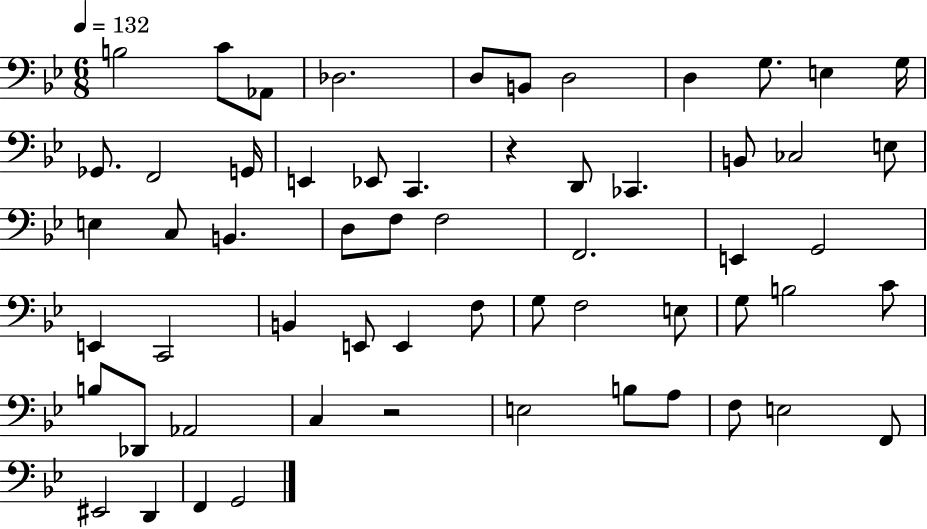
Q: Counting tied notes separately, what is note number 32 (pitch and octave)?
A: E2